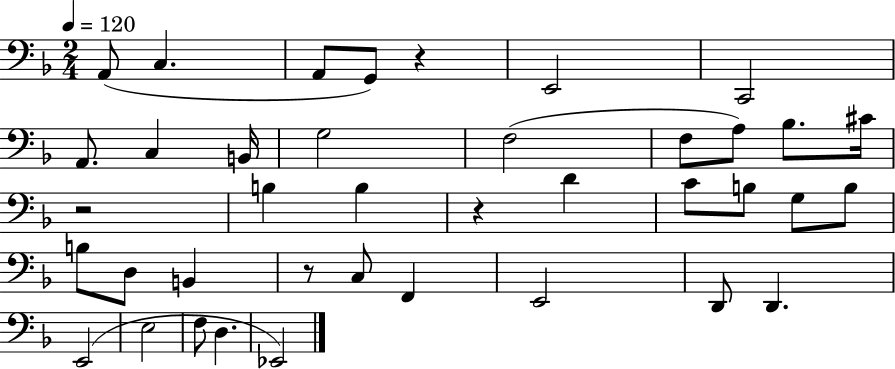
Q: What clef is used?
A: bass